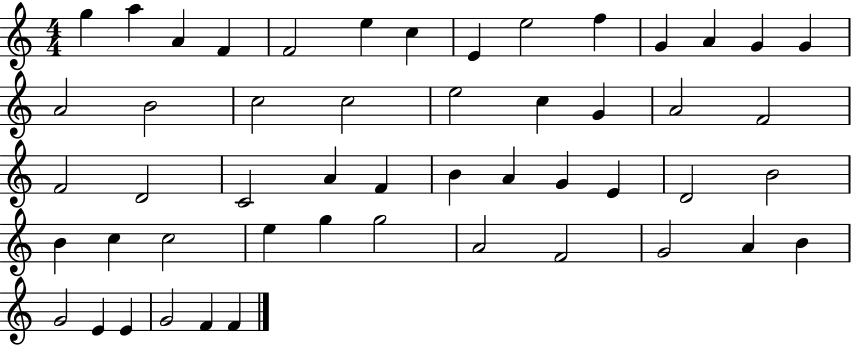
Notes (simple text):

G5/q A5/q A4/q F4/q F4/h E5/q C5/q E4/q E5/h F5/q G4/q A4/q G4/q G4/q A4/h B4/h C5/h C5/h E5/h C5/q G4/q A4/h F4/h F4/h D4/h C4/h A4/q F4/q B4/q A4/q G4/q E4/q D4/h B4/h B4/q C5/q C5/h E5/q G5/q G5/h A4/h F4/h G4/h A4/q B4/q G4/h E4/q E4/q G4/h F4/q F4/q